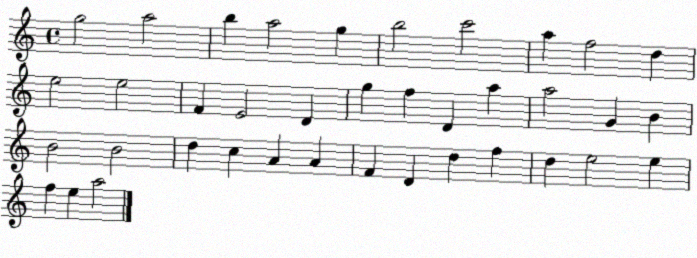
X:1
T:
M:C
L:1/8
K:C
g4 a4 | b2 a4 g2 | b4 c'4 | a2 f4 d2 |
e4 e4 | F2 E4 D2 | g2 f2 D2 a2 | a4 G2 B2 |
B4 B4 | d2 c2 A2 A2 | F2 D2 d2 f2 | d2 e4 e2 |
f2 e2 a4 |]